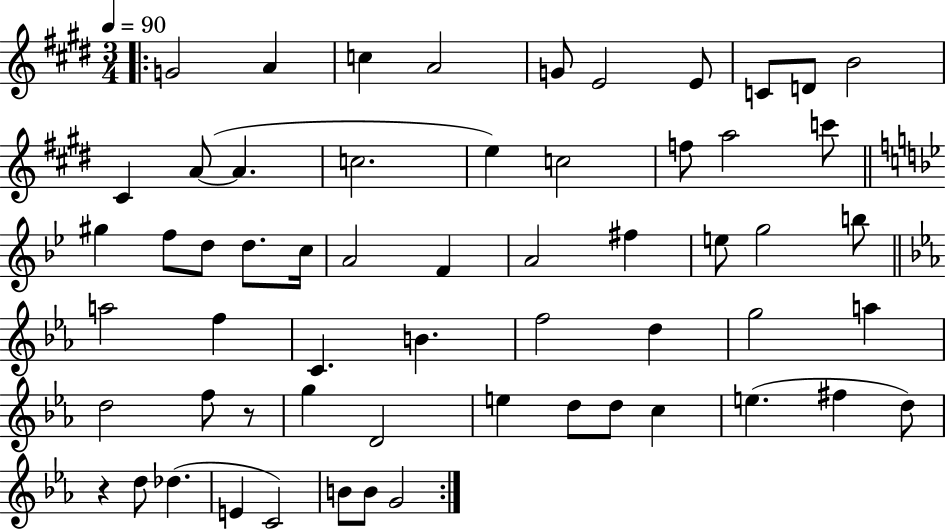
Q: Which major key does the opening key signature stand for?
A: E major